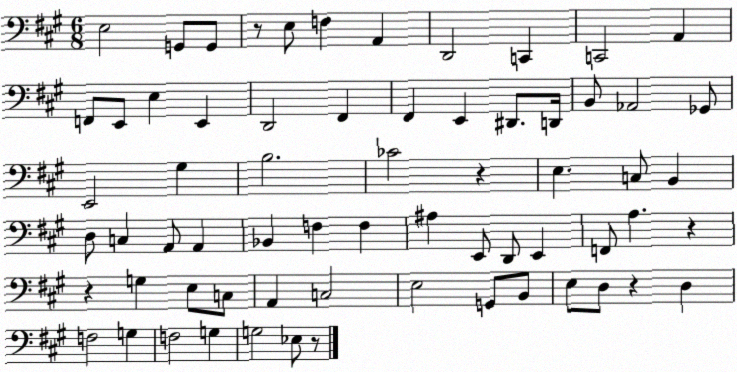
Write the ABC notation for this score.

X:1
T:
M:6/8
L:1/8
K:A clef=bass
E,4 =G,, =G,, | z E, =F,2 A,,2 | D,,4 =C,,2 | =C,,4 A,,2 |
=F,, E,, E,2 E,,2 | D,,4 F,,2 | F,,2 E,,2 ^D,,3/2 =D,,/2 | B,, _A,,4 _G,, |
E,,4 G,2 | B,6 | _C4 z2 | E,3 =C, B,,2 |
D, =C,2 A,, A,,2 | _B,,2 =F,2 =F,2 | ^A,2 E,, D,, E,,2 | =F,, A,3 z2 |
z2 =G,2 E, =C, | A,,2 =C,4 | E,4 =G,, B,, | E, D, z2 D,2 |
=F,4 =G,2 | =F,4 =G,2 | =G,4 _E, z |]